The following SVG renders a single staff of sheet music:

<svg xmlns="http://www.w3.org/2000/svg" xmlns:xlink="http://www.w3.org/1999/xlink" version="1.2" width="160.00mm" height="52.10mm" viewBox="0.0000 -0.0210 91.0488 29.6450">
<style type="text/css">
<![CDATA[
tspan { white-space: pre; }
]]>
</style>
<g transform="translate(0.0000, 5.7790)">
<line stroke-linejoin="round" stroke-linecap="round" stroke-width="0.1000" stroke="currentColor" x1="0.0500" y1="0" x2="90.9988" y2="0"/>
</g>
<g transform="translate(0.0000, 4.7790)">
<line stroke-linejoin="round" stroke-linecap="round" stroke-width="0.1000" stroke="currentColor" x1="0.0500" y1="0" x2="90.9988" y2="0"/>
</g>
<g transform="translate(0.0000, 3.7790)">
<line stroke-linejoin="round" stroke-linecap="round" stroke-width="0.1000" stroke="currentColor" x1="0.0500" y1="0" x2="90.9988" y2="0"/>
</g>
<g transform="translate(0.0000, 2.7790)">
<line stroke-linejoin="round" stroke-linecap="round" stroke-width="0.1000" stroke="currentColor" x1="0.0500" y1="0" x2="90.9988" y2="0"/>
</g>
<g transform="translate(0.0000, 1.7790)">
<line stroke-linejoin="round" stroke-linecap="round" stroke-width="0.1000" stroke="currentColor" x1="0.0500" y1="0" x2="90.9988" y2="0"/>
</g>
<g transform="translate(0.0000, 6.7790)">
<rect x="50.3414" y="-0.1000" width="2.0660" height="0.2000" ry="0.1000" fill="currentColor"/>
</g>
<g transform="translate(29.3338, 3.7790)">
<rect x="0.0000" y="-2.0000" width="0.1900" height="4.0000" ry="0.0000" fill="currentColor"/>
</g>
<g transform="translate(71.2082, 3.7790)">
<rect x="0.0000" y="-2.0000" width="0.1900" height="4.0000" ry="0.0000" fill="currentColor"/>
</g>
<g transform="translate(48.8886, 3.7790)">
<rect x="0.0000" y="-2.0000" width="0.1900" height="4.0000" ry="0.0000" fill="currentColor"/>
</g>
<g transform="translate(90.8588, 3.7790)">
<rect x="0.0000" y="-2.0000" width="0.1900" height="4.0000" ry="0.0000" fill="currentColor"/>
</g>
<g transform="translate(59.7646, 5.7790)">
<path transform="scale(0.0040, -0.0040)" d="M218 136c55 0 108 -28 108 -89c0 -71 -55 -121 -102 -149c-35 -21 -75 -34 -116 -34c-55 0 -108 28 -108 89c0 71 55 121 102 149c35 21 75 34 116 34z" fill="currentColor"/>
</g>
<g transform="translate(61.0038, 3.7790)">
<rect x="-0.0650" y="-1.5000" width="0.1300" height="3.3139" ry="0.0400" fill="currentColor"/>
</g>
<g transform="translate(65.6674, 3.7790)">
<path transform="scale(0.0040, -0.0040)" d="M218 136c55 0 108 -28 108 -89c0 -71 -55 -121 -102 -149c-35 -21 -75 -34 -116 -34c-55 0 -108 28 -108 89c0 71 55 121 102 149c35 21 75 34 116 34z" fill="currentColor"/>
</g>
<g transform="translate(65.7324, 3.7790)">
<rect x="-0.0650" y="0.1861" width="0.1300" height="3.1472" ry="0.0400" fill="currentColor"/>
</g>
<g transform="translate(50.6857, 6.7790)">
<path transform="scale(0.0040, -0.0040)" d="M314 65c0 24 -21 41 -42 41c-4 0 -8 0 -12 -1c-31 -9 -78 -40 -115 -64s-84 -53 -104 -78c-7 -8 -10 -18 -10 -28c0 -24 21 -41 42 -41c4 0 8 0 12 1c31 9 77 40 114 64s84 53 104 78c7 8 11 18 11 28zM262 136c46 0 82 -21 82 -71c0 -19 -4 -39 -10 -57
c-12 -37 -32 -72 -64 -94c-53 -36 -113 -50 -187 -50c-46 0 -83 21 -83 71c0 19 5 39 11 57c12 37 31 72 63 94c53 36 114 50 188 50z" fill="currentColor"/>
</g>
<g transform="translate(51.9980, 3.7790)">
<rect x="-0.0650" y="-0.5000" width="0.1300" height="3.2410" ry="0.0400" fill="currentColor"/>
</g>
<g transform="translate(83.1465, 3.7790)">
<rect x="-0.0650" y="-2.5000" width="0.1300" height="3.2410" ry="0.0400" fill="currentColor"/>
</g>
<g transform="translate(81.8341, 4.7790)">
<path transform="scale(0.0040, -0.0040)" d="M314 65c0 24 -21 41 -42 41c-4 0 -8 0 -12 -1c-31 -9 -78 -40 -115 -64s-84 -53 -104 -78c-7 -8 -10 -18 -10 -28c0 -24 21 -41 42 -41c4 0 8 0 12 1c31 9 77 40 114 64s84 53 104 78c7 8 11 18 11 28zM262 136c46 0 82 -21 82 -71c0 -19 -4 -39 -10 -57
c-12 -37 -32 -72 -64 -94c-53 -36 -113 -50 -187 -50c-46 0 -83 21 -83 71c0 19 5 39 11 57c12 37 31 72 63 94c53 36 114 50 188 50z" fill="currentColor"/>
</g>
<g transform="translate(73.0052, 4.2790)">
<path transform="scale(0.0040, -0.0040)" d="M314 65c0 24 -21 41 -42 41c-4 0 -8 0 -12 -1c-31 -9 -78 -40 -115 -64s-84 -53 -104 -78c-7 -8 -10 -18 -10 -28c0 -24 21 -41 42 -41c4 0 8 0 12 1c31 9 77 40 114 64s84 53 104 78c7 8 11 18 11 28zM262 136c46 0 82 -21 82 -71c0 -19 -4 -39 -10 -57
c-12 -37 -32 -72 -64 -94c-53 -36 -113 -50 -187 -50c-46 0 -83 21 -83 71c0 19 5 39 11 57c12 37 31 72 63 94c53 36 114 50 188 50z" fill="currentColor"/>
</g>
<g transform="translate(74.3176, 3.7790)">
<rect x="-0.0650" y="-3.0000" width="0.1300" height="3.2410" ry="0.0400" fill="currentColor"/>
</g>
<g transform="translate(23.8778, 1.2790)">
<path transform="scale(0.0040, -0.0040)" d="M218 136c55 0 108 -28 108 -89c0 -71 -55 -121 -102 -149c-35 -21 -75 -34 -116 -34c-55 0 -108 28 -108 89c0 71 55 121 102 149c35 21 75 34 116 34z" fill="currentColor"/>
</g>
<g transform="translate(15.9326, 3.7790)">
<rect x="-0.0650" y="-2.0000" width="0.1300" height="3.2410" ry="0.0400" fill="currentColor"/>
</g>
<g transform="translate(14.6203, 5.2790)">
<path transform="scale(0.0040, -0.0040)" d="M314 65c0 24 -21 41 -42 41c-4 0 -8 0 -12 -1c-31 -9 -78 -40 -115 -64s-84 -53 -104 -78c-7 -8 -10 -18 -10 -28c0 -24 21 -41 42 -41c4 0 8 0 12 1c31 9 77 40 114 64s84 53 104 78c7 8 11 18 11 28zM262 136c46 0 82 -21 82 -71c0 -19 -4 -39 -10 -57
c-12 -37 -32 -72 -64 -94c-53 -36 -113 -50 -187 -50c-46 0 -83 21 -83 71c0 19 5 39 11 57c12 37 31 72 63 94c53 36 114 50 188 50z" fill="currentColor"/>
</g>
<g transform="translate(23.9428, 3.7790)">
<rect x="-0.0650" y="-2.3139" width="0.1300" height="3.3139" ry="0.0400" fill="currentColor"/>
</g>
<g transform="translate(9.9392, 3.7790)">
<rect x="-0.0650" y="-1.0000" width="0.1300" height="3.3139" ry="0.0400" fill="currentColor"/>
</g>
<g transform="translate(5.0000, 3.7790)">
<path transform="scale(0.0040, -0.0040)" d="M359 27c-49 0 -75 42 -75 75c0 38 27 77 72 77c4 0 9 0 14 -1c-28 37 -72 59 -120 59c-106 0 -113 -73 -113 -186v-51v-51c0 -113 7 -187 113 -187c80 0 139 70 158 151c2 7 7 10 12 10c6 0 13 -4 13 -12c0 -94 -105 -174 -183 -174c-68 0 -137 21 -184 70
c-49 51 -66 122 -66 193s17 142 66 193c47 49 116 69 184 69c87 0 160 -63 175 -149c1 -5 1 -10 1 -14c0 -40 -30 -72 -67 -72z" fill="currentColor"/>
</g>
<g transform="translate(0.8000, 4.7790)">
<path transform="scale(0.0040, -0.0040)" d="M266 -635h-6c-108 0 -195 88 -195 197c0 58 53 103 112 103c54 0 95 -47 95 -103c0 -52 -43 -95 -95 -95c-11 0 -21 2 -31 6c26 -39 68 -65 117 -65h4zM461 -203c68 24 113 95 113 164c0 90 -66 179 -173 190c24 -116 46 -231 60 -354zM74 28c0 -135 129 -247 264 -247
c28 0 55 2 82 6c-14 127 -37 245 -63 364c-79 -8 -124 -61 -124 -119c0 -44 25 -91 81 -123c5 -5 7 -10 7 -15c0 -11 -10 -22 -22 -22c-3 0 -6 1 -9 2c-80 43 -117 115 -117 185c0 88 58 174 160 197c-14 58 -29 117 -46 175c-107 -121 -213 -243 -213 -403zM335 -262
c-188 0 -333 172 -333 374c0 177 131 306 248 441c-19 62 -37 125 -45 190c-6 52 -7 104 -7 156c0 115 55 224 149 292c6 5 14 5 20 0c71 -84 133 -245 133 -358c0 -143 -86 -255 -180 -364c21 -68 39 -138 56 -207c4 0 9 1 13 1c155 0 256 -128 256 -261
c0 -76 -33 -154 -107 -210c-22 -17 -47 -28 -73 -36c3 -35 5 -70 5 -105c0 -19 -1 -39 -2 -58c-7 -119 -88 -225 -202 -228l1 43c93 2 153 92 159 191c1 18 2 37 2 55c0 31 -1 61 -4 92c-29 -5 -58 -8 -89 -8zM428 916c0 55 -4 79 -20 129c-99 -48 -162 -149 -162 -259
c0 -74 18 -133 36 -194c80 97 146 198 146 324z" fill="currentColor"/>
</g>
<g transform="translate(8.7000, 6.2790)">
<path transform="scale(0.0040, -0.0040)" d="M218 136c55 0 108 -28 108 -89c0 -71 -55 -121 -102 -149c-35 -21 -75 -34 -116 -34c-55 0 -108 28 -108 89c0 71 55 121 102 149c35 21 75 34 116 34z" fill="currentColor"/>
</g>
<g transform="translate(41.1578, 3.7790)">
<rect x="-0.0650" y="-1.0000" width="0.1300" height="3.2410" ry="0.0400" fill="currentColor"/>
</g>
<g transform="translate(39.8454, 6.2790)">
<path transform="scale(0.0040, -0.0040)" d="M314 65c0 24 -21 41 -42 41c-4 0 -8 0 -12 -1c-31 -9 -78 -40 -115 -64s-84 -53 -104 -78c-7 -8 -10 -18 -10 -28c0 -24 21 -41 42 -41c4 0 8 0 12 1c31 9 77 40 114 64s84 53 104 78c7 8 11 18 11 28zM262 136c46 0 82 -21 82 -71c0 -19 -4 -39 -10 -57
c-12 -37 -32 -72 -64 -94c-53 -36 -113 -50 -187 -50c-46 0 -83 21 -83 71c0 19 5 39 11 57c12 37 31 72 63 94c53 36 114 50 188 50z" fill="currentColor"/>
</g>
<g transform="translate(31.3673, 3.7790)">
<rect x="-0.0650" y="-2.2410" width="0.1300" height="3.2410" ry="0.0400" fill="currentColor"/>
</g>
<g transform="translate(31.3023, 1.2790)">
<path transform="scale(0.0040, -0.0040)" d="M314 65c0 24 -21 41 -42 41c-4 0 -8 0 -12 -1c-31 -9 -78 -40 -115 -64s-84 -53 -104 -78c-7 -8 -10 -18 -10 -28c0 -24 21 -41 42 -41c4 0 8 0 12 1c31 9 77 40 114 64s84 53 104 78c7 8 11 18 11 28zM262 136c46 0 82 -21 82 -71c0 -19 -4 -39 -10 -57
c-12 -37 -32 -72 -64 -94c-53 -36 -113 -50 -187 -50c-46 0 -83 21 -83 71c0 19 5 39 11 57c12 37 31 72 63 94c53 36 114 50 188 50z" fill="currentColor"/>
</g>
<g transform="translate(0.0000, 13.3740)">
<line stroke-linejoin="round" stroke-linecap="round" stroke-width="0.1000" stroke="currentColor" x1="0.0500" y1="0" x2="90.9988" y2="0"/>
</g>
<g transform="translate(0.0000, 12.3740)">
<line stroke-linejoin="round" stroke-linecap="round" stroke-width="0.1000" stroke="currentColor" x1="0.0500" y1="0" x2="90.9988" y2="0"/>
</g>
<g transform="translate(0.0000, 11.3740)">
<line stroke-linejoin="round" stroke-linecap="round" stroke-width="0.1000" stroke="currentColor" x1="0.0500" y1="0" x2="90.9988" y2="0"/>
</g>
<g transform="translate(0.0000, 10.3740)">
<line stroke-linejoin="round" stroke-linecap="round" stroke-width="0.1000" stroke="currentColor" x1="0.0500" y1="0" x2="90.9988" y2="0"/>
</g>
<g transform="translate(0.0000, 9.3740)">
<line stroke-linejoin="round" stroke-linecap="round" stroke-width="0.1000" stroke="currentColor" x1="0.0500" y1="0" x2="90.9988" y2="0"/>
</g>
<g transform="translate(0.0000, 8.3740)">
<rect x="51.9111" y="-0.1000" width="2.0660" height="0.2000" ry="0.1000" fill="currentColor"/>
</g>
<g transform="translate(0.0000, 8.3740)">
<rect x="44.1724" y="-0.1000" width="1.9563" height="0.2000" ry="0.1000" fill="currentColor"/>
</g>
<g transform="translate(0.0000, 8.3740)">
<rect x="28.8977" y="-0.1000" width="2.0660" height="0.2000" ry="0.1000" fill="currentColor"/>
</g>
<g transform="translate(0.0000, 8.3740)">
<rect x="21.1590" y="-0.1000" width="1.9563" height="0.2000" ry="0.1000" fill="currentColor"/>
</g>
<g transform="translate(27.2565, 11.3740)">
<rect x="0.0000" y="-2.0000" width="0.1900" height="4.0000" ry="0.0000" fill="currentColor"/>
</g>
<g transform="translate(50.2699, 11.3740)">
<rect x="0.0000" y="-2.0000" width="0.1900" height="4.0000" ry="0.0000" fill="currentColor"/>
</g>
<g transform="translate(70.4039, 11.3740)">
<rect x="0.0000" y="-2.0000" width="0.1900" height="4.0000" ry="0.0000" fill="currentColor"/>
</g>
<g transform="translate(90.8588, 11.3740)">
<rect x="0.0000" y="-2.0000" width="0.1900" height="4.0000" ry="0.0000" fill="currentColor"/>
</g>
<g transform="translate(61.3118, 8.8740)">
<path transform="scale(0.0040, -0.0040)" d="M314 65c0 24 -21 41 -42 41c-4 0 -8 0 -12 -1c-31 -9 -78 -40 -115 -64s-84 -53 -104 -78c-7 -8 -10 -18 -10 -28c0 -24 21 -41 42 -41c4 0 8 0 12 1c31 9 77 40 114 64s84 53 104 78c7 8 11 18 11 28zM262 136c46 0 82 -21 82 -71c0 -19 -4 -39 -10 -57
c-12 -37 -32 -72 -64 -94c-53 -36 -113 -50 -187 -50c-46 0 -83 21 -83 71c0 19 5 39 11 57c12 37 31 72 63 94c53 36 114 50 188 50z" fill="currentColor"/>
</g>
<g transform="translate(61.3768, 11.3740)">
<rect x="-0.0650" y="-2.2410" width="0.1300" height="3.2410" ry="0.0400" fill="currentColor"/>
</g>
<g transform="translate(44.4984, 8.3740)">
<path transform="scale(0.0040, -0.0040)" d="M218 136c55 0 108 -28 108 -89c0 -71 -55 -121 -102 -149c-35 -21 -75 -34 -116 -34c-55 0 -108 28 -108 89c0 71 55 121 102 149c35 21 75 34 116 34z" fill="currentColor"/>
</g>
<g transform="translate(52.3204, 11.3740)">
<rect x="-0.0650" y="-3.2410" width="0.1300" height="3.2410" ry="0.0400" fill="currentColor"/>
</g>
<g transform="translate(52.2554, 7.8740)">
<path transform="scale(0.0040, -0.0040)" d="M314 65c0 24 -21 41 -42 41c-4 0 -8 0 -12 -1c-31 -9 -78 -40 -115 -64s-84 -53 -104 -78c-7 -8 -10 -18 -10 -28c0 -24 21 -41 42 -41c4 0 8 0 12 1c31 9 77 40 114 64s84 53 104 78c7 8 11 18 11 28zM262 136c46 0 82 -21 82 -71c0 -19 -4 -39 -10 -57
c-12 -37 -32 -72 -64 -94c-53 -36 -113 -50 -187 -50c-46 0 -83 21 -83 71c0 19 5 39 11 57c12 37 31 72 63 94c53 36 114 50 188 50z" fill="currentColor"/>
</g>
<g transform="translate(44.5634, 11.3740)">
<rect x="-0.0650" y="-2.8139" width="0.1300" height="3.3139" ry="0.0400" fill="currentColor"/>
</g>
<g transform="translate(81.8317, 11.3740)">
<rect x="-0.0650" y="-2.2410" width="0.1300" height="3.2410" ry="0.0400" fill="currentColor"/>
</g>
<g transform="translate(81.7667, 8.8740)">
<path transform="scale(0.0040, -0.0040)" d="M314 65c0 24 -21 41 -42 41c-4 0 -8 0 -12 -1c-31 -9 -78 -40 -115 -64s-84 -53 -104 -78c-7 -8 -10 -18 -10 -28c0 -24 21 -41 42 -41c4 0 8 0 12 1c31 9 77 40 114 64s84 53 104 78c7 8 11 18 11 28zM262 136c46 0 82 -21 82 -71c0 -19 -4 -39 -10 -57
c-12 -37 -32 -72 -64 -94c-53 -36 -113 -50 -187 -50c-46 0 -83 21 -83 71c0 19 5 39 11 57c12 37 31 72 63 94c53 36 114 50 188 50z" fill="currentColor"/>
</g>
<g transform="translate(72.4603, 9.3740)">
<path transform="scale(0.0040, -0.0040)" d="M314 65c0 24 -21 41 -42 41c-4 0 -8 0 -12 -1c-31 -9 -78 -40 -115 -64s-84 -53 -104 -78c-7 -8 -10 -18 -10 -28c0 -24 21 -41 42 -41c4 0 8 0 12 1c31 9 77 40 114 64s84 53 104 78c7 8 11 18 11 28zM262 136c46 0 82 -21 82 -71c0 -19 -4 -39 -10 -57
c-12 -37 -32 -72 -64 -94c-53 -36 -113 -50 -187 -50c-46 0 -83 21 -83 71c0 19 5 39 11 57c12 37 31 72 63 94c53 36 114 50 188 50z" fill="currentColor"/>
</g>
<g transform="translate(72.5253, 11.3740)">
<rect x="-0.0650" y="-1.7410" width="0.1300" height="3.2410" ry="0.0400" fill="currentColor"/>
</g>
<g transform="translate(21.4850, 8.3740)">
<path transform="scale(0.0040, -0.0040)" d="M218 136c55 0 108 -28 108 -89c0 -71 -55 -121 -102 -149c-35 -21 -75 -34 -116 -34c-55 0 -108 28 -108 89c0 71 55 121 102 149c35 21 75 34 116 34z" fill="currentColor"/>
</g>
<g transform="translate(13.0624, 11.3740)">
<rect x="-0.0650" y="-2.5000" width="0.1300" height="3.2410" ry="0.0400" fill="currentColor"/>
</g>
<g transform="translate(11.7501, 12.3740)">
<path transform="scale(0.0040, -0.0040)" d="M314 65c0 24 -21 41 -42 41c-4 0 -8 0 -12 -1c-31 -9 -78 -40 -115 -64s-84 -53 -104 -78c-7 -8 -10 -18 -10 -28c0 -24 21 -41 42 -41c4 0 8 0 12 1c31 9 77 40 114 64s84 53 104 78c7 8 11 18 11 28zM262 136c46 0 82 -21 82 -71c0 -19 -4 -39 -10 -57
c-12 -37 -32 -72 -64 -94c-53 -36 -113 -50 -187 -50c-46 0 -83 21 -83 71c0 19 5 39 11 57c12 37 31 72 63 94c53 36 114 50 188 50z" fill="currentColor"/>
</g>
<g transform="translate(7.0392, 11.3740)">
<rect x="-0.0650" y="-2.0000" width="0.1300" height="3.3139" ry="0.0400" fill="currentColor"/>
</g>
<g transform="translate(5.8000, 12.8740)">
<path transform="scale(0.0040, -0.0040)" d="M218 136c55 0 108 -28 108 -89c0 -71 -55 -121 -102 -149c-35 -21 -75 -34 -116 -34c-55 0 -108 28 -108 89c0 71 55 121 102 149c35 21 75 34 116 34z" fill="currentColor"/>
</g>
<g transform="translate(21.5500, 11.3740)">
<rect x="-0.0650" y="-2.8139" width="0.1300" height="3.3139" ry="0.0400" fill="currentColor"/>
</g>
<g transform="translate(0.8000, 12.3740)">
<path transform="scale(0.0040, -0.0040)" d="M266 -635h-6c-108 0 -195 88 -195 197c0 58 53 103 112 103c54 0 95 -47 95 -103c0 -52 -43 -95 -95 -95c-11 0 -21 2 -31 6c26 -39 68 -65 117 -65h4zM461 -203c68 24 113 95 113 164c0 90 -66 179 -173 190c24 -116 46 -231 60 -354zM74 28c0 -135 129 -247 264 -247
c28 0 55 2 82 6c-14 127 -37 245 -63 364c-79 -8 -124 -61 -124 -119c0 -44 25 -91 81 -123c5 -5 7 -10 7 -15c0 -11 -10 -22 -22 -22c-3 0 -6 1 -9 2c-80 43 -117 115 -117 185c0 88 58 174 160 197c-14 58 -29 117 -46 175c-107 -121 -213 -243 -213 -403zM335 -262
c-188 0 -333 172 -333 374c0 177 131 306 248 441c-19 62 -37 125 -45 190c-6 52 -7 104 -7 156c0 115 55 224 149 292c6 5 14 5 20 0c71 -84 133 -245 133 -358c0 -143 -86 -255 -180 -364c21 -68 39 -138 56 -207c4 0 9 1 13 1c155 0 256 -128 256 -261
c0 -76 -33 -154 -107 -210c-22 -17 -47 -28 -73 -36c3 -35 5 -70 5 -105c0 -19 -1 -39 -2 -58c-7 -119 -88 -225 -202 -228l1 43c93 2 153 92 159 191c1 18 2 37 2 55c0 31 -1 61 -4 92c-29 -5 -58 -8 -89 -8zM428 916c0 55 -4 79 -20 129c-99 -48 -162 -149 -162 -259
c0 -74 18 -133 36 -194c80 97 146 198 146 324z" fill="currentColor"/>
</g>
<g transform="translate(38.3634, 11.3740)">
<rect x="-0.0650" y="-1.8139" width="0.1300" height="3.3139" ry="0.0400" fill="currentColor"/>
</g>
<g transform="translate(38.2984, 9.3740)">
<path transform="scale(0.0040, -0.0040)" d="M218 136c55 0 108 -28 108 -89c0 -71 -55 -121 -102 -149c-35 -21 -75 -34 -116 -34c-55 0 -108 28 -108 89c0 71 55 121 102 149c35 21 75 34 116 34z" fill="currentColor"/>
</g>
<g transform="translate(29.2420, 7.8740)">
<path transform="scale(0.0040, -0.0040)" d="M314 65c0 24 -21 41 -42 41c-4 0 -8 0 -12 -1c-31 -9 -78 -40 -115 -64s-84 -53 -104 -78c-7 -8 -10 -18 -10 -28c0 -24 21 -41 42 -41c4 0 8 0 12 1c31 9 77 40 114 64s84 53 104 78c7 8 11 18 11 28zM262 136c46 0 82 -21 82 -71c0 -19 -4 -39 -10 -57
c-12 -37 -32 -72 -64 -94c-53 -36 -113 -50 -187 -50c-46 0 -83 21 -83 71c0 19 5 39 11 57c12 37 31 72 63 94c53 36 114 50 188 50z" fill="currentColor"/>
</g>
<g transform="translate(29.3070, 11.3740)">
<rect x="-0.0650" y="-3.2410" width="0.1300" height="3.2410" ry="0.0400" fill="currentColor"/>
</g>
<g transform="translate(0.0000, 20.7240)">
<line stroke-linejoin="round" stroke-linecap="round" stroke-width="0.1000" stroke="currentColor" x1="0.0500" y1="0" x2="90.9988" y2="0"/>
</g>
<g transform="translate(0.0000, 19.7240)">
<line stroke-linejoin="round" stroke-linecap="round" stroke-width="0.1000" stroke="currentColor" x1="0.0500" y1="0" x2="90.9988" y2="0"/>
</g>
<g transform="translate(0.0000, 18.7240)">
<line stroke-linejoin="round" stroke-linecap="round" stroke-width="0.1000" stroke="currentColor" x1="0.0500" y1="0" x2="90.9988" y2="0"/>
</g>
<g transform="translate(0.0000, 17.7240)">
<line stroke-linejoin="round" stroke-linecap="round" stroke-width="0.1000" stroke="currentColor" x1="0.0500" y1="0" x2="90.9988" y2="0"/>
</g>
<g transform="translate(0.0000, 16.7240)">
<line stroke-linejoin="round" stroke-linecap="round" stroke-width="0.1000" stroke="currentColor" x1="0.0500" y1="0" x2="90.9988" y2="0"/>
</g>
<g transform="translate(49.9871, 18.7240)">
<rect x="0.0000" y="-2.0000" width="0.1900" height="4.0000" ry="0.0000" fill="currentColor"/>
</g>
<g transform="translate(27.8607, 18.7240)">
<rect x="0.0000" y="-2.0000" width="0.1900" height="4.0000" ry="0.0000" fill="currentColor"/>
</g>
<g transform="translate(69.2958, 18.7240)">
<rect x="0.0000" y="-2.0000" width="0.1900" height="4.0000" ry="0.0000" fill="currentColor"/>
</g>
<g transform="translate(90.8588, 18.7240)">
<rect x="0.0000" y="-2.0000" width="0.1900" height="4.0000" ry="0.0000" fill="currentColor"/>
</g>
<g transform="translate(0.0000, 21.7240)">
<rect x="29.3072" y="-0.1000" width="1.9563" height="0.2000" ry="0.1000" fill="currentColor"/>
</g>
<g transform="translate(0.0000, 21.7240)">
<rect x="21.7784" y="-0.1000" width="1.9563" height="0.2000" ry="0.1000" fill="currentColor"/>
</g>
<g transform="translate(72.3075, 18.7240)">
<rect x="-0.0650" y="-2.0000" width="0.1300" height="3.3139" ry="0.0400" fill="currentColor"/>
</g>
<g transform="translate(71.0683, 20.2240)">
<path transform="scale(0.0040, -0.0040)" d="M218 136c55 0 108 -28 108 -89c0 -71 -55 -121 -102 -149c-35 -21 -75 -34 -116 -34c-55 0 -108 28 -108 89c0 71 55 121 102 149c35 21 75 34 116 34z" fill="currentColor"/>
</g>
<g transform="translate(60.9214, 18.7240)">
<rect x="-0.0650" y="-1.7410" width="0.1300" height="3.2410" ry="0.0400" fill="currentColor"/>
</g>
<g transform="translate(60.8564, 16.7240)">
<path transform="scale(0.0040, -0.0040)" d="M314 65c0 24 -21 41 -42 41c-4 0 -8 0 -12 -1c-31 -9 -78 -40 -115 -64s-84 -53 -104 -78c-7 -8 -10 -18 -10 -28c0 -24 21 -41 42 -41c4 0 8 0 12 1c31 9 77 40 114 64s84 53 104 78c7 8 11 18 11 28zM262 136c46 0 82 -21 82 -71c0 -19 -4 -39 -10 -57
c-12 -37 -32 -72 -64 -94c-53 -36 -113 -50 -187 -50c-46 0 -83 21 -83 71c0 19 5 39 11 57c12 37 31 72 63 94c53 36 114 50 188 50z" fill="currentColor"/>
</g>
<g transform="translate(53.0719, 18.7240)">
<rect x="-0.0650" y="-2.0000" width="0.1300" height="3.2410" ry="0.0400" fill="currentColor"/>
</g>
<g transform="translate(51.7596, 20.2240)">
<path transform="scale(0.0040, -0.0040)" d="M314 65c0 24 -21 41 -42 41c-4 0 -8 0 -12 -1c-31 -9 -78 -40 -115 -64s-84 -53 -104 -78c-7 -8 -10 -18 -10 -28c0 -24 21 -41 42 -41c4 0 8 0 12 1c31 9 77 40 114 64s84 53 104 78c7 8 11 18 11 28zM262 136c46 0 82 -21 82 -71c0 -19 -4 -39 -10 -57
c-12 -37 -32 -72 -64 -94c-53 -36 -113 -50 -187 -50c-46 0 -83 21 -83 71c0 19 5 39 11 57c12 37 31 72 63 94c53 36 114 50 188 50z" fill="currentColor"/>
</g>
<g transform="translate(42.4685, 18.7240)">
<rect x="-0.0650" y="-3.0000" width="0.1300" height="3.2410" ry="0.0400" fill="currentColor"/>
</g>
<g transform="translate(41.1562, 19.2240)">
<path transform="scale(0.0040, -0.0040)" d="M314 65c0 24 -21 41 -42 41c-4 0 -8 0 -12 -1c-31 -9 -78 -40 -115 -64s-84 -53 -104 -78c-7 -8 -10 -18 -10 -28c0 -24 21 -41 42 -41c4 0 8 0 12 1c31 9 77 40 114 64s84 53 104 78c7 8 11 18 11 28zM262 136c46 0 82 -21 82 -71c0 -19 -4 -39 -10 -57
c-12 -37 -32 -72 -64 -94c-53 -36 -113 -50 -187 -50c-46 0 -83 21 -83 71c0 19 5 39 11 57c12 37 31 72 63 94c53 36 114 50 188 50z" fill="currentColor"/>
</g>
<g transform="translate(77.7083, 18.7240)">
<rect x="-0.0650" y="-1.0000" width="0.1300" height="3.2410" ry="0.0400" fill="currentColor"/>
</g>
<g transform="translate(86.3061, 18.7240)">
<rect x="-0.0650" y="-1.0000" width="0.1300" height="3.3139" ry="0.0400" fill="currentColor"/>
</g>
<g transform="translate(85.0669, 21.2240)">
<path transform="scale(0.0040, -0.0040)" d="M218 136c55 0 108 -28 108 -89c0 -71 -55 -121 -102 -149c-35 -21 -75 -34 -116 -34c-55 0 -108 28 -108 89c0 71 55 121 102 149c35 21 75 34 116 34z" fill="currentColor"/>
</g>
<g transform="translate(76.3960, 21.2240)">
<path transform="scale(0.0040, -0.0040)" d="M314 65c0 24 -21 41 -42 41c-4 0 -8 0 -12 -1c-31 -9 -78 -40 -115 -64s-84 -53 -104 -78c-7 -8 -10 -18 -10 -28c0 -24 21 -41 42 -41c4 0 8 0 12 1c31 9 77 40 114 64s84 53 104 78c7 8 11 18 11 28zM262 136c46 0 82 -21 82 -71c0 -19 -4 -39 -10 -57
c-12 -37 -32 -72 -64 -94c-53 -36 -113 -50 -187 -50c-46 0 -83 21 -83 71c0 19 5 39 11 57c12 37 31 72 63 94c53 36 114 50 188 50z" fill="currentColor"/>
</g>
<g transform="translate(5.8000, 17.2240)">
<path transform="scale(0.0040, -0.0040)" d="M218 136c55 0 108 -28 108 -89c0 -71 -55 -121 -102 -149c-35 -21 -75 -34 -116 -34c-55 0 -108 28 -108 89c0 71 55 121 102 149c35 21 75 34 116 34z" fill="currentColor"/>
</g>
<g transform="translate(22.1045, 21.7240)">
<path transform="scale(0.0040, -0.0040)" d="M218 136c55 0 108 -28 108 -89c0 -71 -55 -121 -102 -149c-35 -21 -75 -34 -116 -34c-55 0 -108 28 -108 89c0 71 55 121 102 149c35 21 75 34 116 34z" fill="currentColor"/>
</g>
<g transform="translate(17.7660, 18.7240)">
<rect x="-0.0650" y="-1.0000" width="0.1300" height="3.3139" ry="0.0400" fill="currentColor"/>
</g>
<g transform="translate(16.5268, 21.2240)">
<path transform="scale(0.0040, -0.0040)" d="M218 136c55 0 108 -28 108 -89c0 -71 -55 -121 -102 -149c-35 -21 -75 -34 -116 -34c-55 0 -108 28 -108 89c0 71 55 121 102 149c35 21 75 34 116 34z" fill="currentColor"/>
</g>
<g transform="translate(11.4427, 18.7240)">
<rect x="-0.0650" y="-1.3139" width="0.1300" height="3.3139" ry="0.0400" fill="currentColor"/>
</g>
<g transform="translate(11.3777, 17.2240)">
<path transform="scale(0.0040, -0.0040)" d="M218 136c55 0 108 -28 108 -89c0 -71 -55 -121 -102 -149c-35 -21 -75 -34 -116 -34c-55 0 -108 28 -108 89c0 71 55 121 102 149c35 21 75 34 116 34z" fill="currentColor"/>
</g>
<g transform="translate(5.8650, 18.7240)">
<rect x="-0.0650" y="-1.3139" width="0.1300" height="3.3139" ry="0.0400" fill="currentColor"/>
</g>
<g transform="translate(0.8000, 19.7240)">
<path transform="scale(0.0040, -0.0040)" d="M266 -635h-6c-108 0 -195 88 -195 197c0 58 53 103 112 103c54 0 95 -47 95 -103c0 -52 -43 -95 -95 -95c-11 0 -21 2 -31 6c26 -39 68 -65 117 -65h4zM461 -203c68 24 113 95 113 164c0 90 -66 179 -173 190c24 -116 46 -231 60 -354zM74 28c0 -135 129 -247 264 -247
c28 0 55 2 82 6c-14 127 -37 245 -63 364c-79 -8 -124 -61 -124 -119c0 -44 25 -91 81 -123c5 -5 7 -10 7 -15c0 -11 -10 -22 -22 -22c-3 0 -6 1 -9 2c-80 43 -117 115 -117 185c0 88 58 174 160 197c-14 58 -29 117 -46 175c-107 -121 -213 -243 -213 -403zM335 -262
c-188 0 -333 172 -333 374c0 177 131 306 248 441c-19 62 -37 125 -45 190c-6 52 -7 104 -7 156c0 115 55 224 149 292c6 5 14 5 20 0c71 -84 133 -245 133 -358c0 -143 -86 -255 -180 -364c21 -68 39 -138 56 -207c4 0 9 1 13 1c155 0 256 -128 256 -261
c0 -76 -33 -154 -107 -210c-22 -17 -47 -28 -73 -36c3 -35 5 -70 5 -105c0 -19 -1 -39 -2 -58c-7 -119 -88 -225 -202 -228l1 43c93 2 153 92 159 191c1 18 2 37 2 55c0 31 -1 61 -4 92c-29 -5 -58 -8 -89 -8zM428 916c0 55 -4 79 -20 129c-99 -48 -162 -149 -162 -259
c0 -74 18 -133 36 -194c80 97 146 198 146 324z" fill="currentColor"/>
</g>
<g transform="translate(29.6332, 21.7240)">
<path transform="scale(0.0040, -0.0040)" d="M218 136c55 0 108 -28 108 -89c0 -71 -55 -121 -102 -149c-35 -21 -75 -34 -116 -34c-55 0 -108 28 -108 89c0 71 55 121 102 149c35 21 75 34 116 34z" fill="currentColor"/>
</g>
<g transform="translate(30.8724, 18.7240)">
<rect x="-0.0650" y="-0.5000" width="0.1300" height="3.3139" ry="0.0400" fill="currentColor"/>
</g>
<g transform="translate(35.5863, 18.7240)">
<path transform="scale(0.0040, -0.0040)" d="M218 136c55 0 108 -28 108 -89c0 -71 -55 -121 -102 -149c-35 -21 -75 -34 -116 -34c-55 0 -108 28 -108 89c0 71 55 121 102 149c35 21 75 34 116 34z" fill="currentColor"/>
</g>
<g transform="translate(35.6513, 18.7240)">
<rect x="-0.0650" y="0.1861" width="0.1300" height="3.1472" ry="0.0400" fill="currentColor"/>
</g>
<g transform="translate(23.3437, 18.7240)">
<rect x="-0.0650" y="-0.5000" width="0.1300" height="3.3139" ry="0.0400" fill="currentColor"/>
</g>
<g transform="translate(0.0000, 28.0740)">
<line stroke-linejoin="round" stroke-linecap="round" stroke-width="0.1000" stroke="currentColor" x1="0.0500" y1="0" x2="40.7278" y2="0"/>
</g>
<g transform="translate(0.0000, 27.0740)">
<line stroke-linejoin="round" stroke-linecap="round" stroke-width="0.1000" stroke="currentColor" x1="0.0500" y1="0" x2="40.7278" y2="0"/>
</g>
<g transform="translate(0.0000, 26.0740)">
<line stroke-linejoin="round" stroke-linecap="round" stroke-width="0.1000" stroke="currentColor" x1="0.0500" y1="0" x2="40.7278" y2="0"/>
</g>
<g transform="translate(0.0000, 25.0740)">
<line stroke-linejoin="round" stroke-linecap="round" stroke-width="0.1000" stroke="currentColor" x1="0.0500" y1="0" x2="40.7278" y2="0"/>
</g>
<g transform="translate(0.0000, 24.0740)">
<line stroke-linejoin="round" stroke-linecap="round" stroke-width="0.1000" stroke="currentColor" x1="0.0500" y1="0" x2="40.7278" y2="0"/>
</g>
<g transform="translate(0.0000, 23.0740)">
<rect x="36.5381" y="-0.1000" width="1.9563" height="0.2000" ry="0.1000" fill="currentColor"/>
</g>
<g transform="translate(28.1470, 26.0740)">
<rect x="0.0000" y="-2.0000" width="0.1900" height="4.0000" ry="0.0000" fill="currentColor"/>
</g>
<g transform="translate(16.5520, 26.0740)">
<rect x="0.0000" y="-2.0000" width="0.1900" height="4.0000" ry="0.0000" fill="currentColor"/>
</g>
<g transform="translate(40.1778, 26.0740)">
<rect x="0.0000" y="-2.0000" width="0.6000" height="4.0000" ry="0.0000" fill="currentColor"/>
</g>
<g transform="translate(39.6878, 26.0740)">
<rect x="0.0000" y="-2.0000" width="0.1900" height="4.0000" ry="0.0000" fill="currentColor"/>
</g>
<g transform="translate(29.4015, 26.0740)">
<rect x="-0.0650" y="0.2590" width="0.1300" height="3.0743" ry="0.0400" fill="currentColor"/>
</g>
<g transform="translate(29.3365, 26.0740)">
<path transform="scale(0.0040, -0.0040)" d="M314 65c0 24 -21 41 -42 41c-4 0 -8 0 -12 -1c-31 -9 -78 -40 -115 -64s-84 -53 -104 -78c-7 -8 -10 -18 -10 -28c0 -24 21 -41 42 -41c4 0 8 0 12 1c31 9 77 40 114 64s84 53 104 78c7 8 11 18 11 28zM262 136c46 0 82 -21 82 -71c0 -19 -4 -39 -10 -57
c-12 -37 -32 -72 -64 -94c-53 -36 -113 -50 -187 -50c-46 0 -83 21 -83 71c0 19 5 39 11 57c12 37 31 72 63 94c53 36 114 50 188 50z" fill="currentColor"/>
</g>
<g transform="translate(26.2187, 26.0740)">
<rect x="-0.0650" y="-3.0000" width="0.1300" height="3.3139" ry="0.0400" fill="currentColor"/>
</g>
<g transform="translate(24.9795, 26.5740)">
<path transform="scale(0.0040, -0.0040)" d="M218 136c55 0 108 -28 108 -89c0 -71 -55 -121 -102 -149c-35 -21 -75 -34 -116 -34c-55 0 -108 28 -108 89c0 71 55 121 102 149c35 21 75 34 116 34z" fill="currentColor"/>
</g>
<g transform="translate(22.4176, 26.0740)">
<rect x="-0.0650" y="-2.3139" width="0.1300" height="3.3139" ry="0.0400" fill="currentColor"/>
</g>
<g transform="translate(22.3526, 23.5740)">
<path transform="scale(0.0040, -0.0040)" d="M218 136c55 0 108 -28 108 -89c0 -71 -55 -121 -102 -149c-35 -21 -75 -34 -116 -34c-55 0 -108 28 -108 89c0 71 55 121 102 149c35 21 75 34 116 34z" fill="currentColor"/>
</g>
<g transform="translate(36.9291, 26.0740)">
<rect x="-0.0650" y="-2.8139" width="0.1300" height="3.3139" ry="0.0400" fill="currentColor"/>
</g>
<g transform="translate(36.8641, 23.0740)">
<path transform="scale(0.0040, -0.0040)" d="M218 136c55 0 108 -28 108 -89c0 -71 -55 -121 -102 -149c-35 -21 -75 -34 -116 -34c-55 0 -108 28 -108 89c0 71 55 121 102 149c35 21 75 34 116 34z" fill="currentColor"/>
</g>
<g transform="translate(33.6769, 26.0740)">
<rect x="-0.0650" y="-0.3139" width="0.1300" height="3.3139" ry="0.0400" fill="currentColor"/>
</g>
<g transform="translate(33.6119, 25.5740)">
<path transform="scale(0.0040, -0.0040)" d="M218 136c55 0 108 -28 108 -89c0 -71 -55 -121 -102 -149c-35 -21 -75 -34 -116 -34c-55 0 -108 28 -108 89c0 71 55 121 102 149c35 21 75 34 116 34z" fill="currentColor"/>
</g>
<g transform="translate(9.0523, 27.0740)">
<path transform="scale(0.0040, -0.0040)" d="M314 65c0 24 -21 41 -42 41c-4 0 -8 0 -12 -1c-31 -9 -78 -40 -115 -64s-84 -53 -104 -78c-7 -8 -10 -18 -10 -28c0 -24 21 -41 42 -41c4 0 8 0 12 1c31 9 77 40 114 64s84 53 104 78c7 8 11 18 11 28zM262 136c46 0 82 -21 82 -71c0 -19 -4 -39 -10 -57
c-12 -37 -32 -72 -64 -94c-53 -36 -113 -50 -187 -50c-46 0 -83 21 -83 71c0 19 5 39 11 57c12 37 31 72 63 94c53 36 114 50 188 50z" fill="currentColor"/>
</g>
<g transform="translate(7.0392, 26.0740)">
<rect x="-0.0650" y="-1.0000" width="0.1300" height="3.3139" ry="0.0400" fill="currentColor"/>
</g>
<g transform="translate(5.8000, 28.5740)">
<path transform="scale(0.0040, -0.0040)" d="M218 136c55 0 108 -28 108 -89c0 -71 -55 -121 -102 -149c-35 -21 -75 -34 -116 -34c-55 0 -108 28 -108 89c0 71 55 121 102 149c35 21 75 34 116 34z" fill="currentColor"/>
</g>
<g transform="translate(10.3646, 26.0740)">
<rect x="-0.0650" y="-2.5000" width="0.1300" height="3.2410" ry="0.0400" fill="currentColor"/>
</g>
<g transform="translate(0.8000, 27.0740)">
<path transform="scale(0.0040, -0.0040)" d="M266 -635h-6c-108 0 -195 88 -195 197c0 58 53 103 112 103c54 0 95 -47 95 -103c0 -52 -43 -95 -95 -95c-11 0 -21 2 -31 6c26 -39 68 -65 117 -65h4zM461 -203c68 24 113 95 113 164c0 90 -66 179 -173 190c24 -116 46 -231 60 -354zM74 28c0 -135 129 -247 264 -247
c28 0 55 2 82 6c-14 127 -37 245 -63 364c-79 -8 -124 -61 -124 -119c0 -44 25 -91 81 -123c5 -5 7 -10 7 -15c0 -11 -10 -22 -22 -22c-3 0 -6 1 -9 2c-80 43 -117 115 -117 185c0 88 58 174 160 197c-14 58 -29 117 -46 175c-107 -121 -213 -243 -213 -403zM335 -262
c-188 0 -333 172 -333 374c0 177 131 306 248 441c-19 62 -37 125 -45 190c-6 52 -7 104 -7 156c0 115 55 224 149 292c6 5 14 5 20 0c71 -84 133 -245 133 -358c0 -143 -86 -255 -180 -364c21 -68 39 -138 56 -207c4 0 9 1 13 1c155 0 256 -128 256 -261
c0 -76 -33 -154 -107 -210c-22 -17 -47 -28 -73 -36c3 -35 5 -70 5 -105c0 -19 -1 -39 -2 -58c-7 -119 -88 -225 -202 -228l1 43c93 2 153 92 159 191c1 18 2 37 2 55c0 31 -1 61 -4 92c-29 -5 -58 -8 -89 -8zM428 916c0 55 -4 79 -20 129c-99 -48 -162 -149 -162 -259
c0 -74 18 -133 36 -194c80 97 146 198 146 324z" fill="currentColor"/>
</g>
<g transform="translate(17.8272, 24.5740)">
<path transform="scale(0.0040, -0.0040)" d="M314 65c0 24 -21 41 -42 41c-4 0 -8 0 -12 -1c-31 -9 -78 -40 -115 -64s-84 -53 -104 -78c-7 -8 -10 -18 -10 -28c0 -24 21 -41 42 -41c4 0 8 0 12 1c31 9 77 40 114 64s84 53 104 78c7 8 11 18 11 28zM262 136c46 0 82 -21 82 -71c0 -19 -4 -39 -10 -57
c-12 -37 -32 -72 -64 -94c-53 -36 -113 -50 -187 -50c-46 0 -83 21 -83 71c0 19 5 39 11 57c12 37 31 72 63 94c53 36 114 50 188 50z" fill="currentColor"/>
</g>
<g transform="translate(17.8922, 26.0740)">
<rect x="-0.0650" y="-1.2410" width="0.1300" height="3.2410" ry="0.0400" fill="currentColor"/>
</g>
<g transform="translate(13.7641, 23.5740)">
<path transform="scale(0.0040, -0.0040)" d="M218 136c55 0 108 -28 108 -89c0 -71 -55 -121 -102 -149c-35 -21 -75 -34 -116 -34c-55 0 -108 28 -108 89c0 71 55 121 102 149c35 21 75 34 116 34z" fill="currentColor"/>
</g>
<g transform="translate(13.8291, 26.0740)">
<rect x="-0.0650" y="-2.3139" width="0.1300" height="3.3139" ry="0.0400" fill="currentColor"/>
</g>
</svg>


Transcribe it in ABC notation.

X:1
T:
M:C
L:1/8
K:C
D2 F4 g2 | g4 D4 | C4 E2 B2 | A4 G4 |
F2 G4 a2 | b4 f2 a2 | b4 g4 | f4 g4 |
e2 e2 D2 C2 | C2 B2 A4 | F4 f4 | F2 D4 D2 |
D2 G4 g2 | e4 g2 A2 | B4 c2 a2 |]